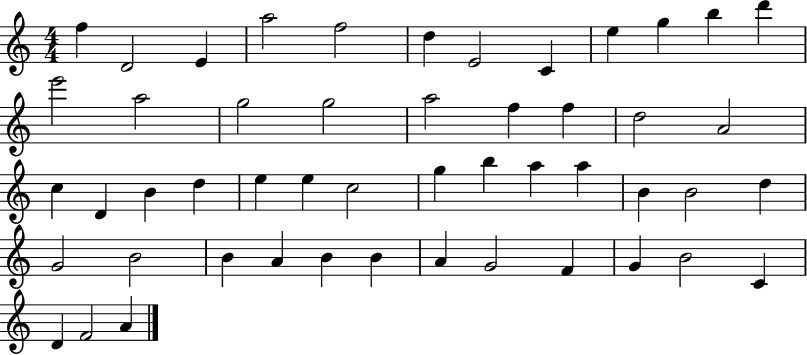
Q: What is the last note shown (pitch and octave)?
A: A4